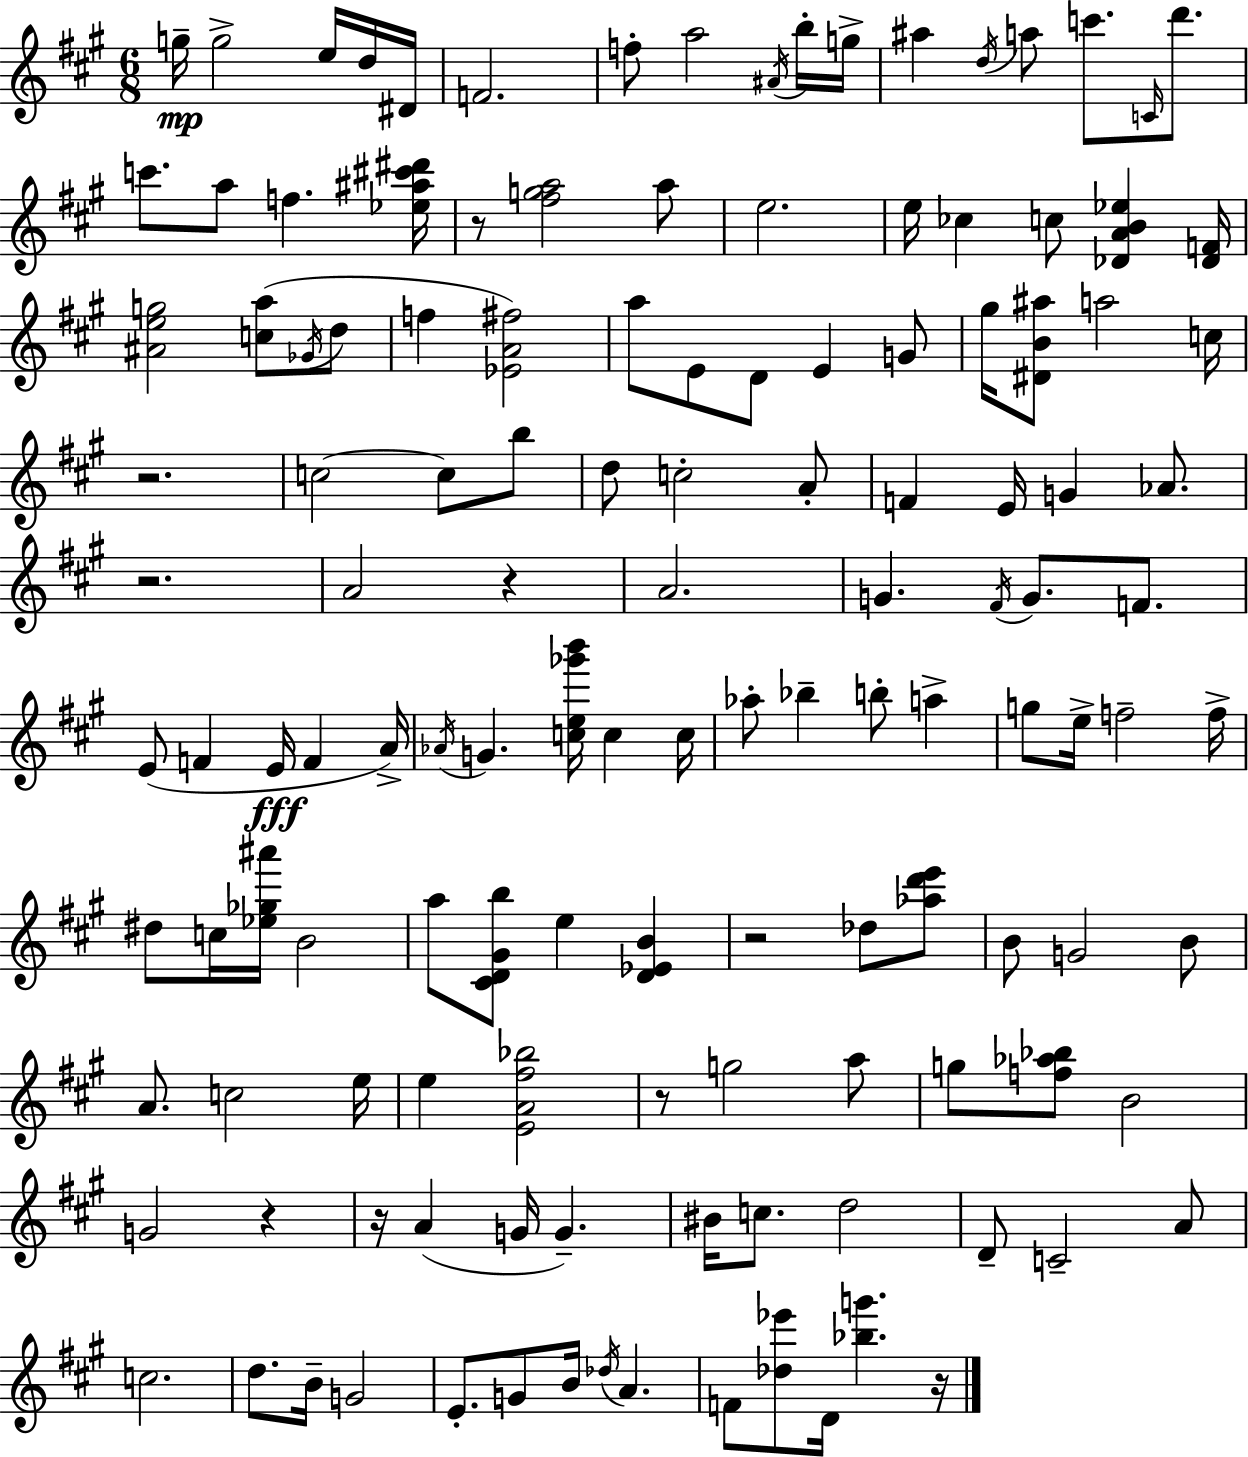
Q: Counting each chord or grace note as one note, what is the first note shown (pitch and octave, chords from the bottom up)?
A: G5